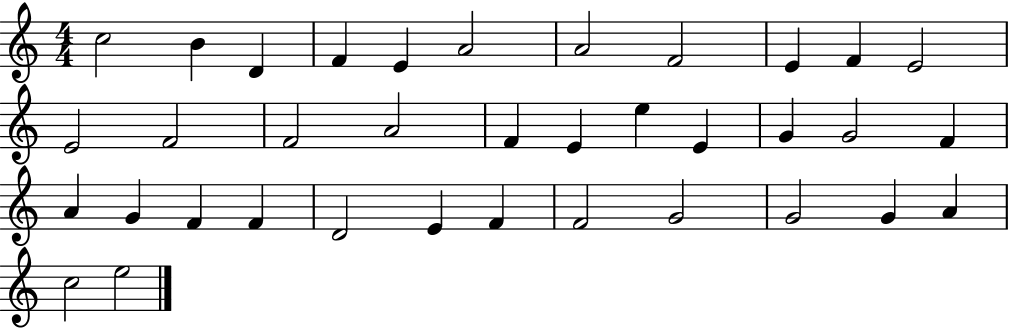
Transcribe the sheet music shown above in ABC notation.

X:1
T:
M:4/4
L:1/8
K:C
c4 B2 D2 | F2 E2 A4 | A4 F4 | E2 F2 E4 |
E4 F4 | F4 A4 | F2 E2 e2 E2 | G2 G4 F2 |
A2 G2 F2 F2 | D4 E2 F2 | F4 G4 | G4 G2 A2 |
c4 e4 |]